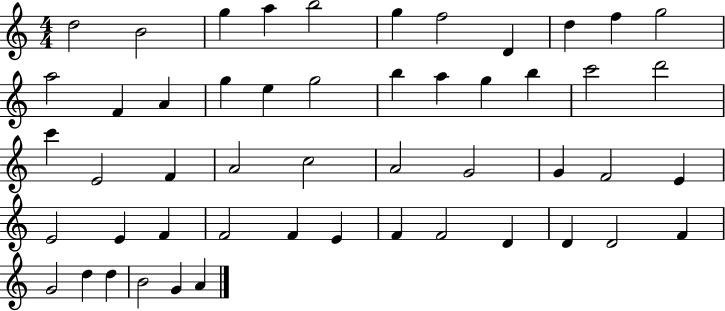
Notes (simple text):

D5/h B4/h G5/q A5/q B5/h G5/q F5/h D4/q D5/q F5/q G5/h A5/h F4/q A4/q G5/q E5/q G5/h B5/q A5/q G5/q B5/q C6/h D6/h C6/q E4/h F4/q A4/h C5/h A4/h G4/h G4/q F4/h E4/q E4/h E4/q F4/q F4/h F4/q E4/q F4/q F4/h D4/q D4/q D4/h F4/q G4/h D5/q D5/q B4/h G4/q A4/q